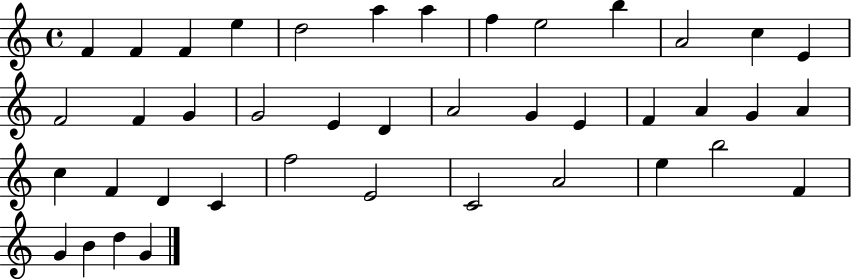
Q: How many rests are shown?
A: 0